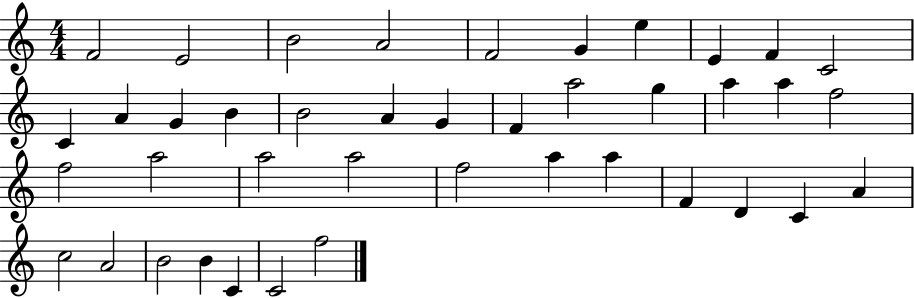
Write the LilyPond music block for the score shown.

{
  \clef treble
  \numericTimeSignature
  \time 4/4
  \key c \major
  f'2 e'2 | b'2 a'2 | f'2 g'4 e''4 | e'4 f'4 c'2 | \break c'4 a'4 g'4 b'4 | b'2 a'4 g'4 | f'4 a''2 g''4 | a''4 a''4 f''2 | \break f''2 a''2 | a''2 a''2 | f''2 a''4 a''4 | f'4 d'4 c'4 a'4 | \break c''2 a'2 | b'2 b'4 c'4 | c'2 f''2 | \bar "|."
}